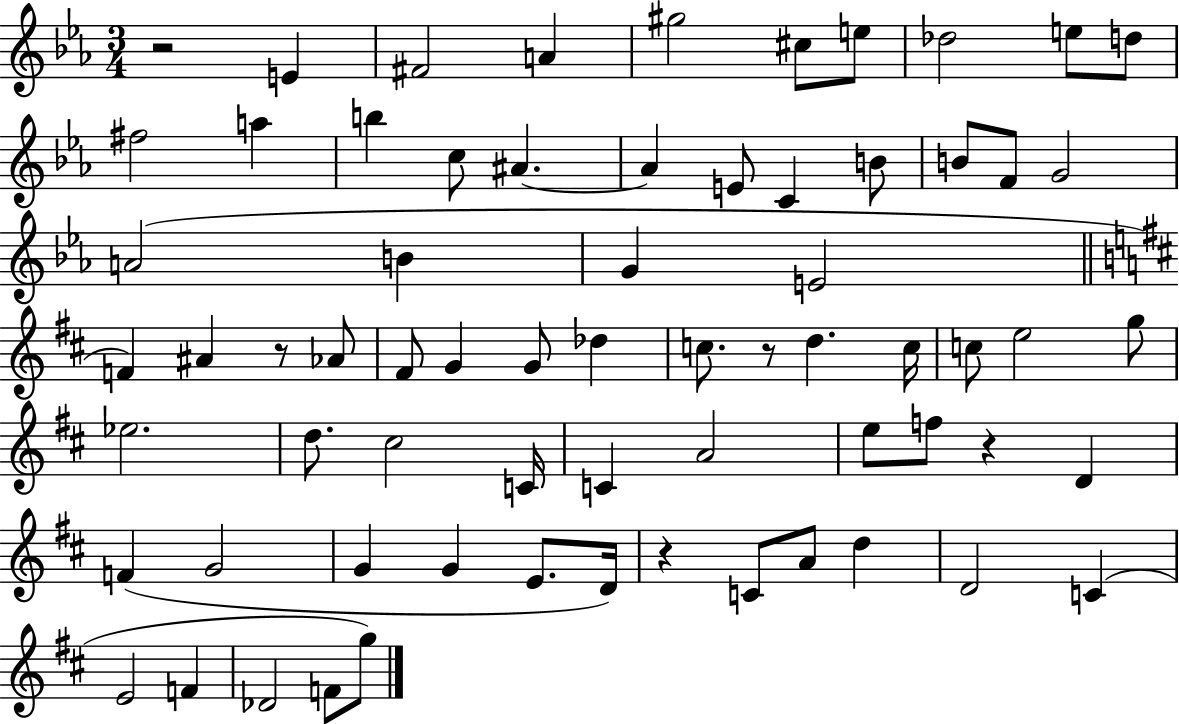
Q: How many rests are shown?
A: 5